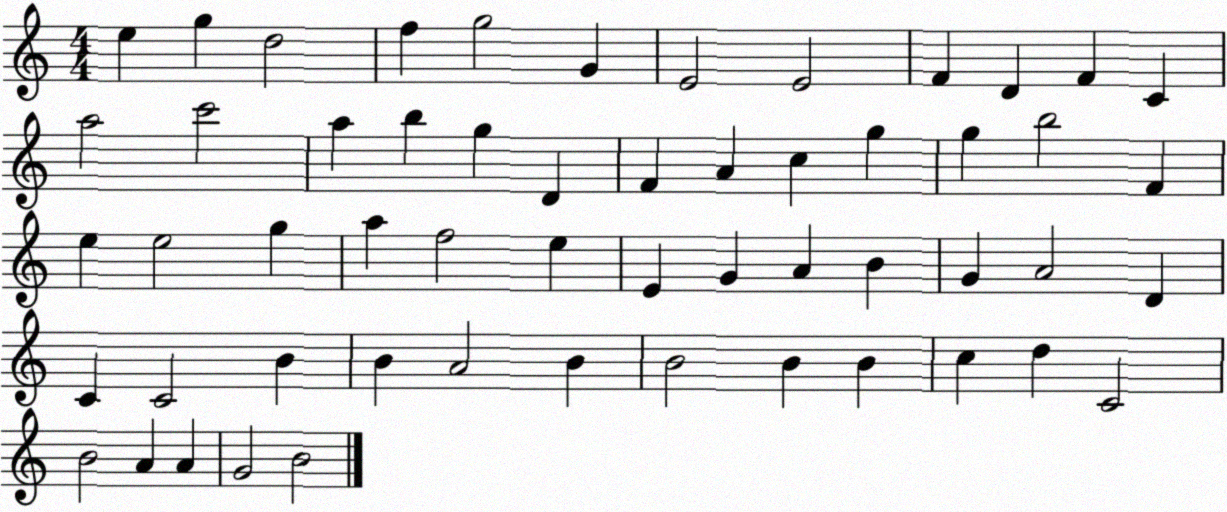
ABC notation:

X:1
T:
M:4/4
L:1/8
K:C
e2 g2 d4 | f2 g4 G2 | E4 E4 | F2 D2 F2 C2 |
a4 c'4 | a2 b2 g2 D2 | F2 A2 c2 g2 | g2 b4 F2 |
e2 e4 g2 | a2 f4 e2 | E2 G2 A2 B2 | G2 A4 D2 |
C2 C4 B2 | B2 A4 B2 | B4 B2 B2 | c2 d2 C4 |
B4 A2 A2 | G4 B4 |]